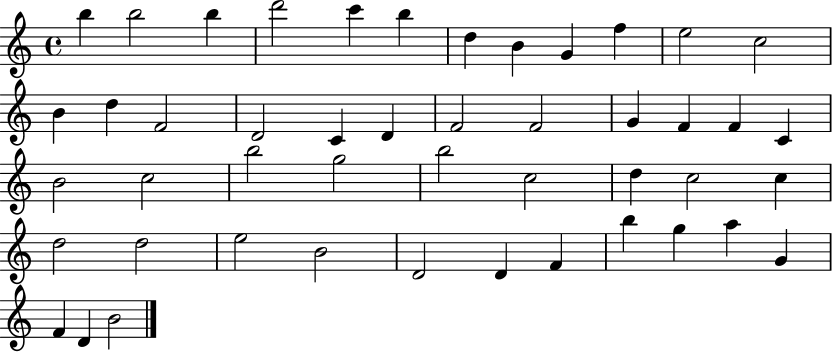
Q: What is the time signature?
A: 4/4